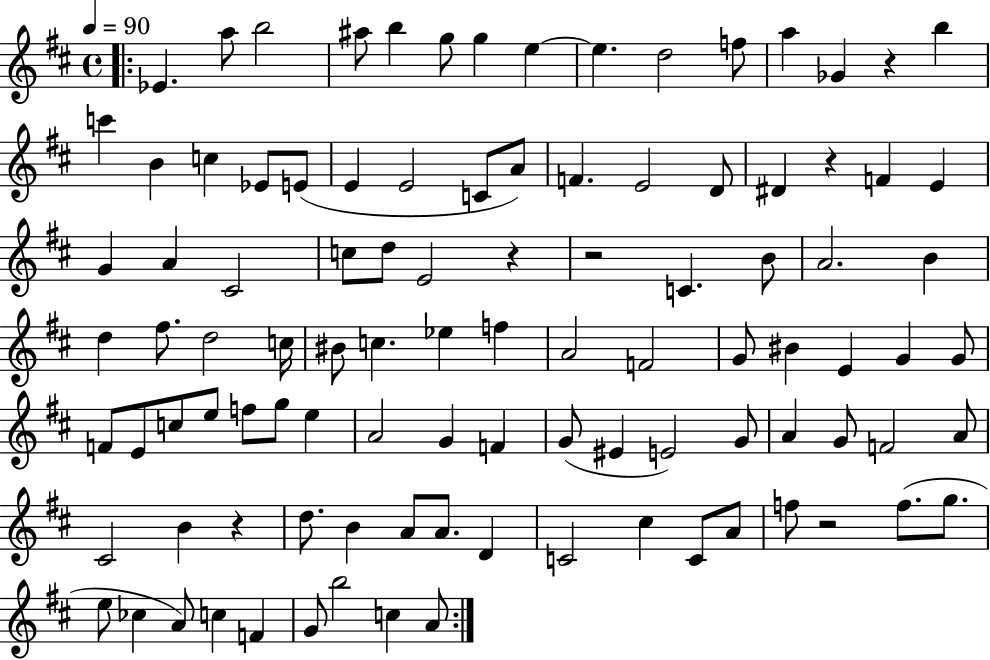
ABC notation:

X:1
T:
M:C
L:1/8
Q:1/4=90
K:D
|: _E3 a b4 | ^a b2 g g2 e2- | e3 d4 =f | a2 _G2 z2 b2 |
=c'2 B2 =c2 _E (=E | E2 E4 =C A) | =F3 E4 D | ^D2 z2 =F2 E2 |
G2 A2 C4 | =c d E4 z2 | z4 =C3 B | A6 B2 |
d2 f3/2 d4 =c/2 | ^B =c3 _e2 =f2 | A4 =F4 | G ^B2 E2 G2 G |
=F E =c e =f g e2 | A4 G2 =F2 | (G ^E2 =E4) G | A2 G =F4 A |
C4 B2 z2 | d3/2 B2 A A3/2 D2 | =C4 ^c2 =C A | =f z4 (=f3/2 g3/2 |
e _c2 A) =c2 =F2 | G b4 =c2 A :|